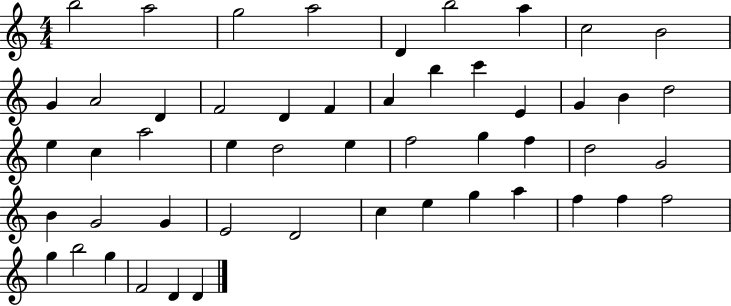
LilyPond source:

{
  \clef treble
  \numericTimeSignature
  \time 4/4
  \key c \major
  b''2 a''2 | g''2 a''2 | d'4 b''2 a''4 | c''2 b'2 | \break g'4 a'2 d'4 | f'2 d'4 f'4 | a'4 b''4 c'''4 e'4 | g'4 b'4 d''2 | \break e''4 c''4 a''2 | e''4 d''2 e''4 | f''2 g''4 f''4 | d''2 g'2 | \break b'4 g'2 g'4 | e'2 d'2 | c''4 e''4 g''4 a''4 | f''4 f''4 f''2 | \break g''4 b''2 g''4 | f'2 d'4 d'4 | \bar "|."
}